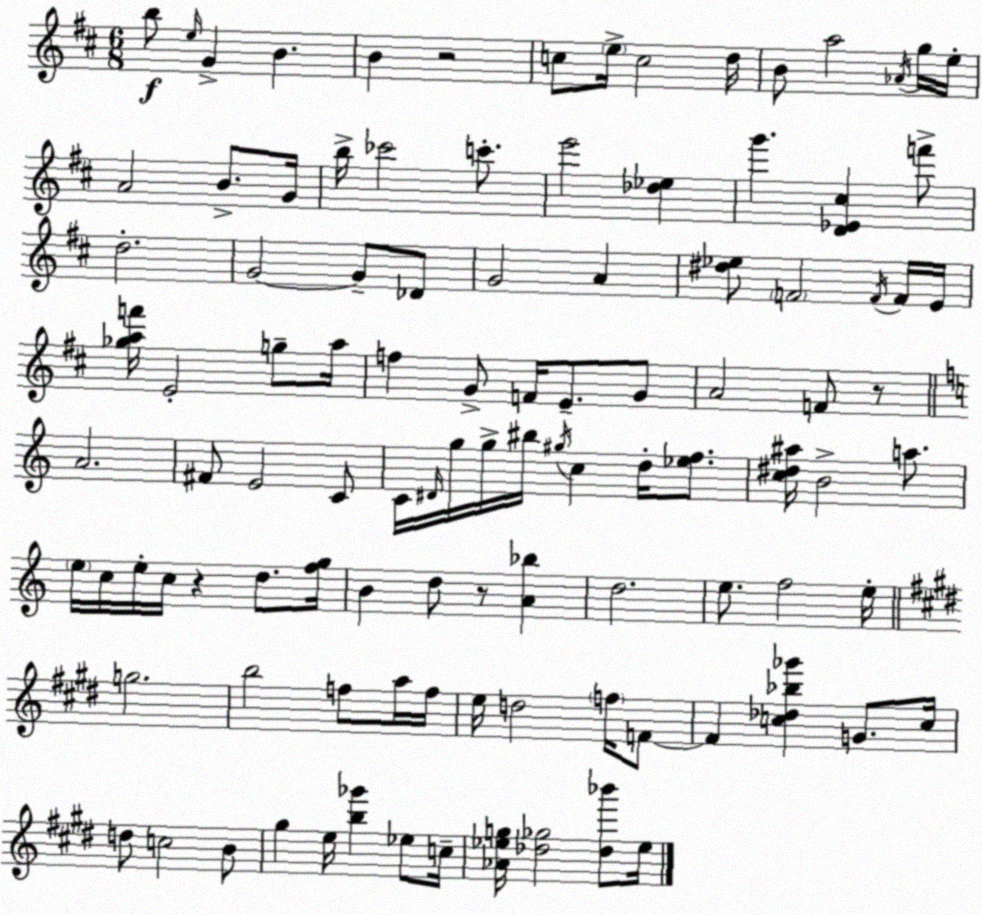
X:1
T:
M:6/8
L:1/8
K:D
!f!b {e/2} !accent!G2 B3 | B2 z4 | =c !accent!e/2 =c4 d/2 | B a4 {/_A/2} g/2 .e/2 |
A4 !accent!B3/2 G/2 | !accent!b/2 _c'4 .=c'3/2 | e'4 [_d_e]2 | g'3 [D_Ec]2 !accent!=f' |
.d6 | G4- !tenuto!G _D | G4 A2 | [^d_e] =F4 {/=F/2} =F/2 =E/2 |
[_ga=f']/2 .E4 !tenuto!=g a/2 | =f2 !accent!G =F/2 !tenuto!E3/2 G | A4 =F z ||
K:C
A6 | ^F E4 C | C/2 {^D/2} g/2 !accent!g/2 ^b/2 {/^g/2} c2 .=d/2 [_ef]3/2 | [c^d^a]/2 !accent!B4 =a3/2 |
e/2 c/2 .e/2 c/2 z2 d3/2 [fg]/2 | B2 d z [A_b]2 | d6 | e3/2 f4 .e/2 ||
K:E
=g6 | b4 =f a/2 =f/2 | e/2 =d4 =f/2 =F- | =F2 [=c_d_b_g']2 =G3/2 =c/2 |
=d =c4 B | g2 e/2 [b_g']2 _e !tenuto!=c/2 | [_A_e=g]/2 [_d_g]4 [_d_b'] _e/2 |]